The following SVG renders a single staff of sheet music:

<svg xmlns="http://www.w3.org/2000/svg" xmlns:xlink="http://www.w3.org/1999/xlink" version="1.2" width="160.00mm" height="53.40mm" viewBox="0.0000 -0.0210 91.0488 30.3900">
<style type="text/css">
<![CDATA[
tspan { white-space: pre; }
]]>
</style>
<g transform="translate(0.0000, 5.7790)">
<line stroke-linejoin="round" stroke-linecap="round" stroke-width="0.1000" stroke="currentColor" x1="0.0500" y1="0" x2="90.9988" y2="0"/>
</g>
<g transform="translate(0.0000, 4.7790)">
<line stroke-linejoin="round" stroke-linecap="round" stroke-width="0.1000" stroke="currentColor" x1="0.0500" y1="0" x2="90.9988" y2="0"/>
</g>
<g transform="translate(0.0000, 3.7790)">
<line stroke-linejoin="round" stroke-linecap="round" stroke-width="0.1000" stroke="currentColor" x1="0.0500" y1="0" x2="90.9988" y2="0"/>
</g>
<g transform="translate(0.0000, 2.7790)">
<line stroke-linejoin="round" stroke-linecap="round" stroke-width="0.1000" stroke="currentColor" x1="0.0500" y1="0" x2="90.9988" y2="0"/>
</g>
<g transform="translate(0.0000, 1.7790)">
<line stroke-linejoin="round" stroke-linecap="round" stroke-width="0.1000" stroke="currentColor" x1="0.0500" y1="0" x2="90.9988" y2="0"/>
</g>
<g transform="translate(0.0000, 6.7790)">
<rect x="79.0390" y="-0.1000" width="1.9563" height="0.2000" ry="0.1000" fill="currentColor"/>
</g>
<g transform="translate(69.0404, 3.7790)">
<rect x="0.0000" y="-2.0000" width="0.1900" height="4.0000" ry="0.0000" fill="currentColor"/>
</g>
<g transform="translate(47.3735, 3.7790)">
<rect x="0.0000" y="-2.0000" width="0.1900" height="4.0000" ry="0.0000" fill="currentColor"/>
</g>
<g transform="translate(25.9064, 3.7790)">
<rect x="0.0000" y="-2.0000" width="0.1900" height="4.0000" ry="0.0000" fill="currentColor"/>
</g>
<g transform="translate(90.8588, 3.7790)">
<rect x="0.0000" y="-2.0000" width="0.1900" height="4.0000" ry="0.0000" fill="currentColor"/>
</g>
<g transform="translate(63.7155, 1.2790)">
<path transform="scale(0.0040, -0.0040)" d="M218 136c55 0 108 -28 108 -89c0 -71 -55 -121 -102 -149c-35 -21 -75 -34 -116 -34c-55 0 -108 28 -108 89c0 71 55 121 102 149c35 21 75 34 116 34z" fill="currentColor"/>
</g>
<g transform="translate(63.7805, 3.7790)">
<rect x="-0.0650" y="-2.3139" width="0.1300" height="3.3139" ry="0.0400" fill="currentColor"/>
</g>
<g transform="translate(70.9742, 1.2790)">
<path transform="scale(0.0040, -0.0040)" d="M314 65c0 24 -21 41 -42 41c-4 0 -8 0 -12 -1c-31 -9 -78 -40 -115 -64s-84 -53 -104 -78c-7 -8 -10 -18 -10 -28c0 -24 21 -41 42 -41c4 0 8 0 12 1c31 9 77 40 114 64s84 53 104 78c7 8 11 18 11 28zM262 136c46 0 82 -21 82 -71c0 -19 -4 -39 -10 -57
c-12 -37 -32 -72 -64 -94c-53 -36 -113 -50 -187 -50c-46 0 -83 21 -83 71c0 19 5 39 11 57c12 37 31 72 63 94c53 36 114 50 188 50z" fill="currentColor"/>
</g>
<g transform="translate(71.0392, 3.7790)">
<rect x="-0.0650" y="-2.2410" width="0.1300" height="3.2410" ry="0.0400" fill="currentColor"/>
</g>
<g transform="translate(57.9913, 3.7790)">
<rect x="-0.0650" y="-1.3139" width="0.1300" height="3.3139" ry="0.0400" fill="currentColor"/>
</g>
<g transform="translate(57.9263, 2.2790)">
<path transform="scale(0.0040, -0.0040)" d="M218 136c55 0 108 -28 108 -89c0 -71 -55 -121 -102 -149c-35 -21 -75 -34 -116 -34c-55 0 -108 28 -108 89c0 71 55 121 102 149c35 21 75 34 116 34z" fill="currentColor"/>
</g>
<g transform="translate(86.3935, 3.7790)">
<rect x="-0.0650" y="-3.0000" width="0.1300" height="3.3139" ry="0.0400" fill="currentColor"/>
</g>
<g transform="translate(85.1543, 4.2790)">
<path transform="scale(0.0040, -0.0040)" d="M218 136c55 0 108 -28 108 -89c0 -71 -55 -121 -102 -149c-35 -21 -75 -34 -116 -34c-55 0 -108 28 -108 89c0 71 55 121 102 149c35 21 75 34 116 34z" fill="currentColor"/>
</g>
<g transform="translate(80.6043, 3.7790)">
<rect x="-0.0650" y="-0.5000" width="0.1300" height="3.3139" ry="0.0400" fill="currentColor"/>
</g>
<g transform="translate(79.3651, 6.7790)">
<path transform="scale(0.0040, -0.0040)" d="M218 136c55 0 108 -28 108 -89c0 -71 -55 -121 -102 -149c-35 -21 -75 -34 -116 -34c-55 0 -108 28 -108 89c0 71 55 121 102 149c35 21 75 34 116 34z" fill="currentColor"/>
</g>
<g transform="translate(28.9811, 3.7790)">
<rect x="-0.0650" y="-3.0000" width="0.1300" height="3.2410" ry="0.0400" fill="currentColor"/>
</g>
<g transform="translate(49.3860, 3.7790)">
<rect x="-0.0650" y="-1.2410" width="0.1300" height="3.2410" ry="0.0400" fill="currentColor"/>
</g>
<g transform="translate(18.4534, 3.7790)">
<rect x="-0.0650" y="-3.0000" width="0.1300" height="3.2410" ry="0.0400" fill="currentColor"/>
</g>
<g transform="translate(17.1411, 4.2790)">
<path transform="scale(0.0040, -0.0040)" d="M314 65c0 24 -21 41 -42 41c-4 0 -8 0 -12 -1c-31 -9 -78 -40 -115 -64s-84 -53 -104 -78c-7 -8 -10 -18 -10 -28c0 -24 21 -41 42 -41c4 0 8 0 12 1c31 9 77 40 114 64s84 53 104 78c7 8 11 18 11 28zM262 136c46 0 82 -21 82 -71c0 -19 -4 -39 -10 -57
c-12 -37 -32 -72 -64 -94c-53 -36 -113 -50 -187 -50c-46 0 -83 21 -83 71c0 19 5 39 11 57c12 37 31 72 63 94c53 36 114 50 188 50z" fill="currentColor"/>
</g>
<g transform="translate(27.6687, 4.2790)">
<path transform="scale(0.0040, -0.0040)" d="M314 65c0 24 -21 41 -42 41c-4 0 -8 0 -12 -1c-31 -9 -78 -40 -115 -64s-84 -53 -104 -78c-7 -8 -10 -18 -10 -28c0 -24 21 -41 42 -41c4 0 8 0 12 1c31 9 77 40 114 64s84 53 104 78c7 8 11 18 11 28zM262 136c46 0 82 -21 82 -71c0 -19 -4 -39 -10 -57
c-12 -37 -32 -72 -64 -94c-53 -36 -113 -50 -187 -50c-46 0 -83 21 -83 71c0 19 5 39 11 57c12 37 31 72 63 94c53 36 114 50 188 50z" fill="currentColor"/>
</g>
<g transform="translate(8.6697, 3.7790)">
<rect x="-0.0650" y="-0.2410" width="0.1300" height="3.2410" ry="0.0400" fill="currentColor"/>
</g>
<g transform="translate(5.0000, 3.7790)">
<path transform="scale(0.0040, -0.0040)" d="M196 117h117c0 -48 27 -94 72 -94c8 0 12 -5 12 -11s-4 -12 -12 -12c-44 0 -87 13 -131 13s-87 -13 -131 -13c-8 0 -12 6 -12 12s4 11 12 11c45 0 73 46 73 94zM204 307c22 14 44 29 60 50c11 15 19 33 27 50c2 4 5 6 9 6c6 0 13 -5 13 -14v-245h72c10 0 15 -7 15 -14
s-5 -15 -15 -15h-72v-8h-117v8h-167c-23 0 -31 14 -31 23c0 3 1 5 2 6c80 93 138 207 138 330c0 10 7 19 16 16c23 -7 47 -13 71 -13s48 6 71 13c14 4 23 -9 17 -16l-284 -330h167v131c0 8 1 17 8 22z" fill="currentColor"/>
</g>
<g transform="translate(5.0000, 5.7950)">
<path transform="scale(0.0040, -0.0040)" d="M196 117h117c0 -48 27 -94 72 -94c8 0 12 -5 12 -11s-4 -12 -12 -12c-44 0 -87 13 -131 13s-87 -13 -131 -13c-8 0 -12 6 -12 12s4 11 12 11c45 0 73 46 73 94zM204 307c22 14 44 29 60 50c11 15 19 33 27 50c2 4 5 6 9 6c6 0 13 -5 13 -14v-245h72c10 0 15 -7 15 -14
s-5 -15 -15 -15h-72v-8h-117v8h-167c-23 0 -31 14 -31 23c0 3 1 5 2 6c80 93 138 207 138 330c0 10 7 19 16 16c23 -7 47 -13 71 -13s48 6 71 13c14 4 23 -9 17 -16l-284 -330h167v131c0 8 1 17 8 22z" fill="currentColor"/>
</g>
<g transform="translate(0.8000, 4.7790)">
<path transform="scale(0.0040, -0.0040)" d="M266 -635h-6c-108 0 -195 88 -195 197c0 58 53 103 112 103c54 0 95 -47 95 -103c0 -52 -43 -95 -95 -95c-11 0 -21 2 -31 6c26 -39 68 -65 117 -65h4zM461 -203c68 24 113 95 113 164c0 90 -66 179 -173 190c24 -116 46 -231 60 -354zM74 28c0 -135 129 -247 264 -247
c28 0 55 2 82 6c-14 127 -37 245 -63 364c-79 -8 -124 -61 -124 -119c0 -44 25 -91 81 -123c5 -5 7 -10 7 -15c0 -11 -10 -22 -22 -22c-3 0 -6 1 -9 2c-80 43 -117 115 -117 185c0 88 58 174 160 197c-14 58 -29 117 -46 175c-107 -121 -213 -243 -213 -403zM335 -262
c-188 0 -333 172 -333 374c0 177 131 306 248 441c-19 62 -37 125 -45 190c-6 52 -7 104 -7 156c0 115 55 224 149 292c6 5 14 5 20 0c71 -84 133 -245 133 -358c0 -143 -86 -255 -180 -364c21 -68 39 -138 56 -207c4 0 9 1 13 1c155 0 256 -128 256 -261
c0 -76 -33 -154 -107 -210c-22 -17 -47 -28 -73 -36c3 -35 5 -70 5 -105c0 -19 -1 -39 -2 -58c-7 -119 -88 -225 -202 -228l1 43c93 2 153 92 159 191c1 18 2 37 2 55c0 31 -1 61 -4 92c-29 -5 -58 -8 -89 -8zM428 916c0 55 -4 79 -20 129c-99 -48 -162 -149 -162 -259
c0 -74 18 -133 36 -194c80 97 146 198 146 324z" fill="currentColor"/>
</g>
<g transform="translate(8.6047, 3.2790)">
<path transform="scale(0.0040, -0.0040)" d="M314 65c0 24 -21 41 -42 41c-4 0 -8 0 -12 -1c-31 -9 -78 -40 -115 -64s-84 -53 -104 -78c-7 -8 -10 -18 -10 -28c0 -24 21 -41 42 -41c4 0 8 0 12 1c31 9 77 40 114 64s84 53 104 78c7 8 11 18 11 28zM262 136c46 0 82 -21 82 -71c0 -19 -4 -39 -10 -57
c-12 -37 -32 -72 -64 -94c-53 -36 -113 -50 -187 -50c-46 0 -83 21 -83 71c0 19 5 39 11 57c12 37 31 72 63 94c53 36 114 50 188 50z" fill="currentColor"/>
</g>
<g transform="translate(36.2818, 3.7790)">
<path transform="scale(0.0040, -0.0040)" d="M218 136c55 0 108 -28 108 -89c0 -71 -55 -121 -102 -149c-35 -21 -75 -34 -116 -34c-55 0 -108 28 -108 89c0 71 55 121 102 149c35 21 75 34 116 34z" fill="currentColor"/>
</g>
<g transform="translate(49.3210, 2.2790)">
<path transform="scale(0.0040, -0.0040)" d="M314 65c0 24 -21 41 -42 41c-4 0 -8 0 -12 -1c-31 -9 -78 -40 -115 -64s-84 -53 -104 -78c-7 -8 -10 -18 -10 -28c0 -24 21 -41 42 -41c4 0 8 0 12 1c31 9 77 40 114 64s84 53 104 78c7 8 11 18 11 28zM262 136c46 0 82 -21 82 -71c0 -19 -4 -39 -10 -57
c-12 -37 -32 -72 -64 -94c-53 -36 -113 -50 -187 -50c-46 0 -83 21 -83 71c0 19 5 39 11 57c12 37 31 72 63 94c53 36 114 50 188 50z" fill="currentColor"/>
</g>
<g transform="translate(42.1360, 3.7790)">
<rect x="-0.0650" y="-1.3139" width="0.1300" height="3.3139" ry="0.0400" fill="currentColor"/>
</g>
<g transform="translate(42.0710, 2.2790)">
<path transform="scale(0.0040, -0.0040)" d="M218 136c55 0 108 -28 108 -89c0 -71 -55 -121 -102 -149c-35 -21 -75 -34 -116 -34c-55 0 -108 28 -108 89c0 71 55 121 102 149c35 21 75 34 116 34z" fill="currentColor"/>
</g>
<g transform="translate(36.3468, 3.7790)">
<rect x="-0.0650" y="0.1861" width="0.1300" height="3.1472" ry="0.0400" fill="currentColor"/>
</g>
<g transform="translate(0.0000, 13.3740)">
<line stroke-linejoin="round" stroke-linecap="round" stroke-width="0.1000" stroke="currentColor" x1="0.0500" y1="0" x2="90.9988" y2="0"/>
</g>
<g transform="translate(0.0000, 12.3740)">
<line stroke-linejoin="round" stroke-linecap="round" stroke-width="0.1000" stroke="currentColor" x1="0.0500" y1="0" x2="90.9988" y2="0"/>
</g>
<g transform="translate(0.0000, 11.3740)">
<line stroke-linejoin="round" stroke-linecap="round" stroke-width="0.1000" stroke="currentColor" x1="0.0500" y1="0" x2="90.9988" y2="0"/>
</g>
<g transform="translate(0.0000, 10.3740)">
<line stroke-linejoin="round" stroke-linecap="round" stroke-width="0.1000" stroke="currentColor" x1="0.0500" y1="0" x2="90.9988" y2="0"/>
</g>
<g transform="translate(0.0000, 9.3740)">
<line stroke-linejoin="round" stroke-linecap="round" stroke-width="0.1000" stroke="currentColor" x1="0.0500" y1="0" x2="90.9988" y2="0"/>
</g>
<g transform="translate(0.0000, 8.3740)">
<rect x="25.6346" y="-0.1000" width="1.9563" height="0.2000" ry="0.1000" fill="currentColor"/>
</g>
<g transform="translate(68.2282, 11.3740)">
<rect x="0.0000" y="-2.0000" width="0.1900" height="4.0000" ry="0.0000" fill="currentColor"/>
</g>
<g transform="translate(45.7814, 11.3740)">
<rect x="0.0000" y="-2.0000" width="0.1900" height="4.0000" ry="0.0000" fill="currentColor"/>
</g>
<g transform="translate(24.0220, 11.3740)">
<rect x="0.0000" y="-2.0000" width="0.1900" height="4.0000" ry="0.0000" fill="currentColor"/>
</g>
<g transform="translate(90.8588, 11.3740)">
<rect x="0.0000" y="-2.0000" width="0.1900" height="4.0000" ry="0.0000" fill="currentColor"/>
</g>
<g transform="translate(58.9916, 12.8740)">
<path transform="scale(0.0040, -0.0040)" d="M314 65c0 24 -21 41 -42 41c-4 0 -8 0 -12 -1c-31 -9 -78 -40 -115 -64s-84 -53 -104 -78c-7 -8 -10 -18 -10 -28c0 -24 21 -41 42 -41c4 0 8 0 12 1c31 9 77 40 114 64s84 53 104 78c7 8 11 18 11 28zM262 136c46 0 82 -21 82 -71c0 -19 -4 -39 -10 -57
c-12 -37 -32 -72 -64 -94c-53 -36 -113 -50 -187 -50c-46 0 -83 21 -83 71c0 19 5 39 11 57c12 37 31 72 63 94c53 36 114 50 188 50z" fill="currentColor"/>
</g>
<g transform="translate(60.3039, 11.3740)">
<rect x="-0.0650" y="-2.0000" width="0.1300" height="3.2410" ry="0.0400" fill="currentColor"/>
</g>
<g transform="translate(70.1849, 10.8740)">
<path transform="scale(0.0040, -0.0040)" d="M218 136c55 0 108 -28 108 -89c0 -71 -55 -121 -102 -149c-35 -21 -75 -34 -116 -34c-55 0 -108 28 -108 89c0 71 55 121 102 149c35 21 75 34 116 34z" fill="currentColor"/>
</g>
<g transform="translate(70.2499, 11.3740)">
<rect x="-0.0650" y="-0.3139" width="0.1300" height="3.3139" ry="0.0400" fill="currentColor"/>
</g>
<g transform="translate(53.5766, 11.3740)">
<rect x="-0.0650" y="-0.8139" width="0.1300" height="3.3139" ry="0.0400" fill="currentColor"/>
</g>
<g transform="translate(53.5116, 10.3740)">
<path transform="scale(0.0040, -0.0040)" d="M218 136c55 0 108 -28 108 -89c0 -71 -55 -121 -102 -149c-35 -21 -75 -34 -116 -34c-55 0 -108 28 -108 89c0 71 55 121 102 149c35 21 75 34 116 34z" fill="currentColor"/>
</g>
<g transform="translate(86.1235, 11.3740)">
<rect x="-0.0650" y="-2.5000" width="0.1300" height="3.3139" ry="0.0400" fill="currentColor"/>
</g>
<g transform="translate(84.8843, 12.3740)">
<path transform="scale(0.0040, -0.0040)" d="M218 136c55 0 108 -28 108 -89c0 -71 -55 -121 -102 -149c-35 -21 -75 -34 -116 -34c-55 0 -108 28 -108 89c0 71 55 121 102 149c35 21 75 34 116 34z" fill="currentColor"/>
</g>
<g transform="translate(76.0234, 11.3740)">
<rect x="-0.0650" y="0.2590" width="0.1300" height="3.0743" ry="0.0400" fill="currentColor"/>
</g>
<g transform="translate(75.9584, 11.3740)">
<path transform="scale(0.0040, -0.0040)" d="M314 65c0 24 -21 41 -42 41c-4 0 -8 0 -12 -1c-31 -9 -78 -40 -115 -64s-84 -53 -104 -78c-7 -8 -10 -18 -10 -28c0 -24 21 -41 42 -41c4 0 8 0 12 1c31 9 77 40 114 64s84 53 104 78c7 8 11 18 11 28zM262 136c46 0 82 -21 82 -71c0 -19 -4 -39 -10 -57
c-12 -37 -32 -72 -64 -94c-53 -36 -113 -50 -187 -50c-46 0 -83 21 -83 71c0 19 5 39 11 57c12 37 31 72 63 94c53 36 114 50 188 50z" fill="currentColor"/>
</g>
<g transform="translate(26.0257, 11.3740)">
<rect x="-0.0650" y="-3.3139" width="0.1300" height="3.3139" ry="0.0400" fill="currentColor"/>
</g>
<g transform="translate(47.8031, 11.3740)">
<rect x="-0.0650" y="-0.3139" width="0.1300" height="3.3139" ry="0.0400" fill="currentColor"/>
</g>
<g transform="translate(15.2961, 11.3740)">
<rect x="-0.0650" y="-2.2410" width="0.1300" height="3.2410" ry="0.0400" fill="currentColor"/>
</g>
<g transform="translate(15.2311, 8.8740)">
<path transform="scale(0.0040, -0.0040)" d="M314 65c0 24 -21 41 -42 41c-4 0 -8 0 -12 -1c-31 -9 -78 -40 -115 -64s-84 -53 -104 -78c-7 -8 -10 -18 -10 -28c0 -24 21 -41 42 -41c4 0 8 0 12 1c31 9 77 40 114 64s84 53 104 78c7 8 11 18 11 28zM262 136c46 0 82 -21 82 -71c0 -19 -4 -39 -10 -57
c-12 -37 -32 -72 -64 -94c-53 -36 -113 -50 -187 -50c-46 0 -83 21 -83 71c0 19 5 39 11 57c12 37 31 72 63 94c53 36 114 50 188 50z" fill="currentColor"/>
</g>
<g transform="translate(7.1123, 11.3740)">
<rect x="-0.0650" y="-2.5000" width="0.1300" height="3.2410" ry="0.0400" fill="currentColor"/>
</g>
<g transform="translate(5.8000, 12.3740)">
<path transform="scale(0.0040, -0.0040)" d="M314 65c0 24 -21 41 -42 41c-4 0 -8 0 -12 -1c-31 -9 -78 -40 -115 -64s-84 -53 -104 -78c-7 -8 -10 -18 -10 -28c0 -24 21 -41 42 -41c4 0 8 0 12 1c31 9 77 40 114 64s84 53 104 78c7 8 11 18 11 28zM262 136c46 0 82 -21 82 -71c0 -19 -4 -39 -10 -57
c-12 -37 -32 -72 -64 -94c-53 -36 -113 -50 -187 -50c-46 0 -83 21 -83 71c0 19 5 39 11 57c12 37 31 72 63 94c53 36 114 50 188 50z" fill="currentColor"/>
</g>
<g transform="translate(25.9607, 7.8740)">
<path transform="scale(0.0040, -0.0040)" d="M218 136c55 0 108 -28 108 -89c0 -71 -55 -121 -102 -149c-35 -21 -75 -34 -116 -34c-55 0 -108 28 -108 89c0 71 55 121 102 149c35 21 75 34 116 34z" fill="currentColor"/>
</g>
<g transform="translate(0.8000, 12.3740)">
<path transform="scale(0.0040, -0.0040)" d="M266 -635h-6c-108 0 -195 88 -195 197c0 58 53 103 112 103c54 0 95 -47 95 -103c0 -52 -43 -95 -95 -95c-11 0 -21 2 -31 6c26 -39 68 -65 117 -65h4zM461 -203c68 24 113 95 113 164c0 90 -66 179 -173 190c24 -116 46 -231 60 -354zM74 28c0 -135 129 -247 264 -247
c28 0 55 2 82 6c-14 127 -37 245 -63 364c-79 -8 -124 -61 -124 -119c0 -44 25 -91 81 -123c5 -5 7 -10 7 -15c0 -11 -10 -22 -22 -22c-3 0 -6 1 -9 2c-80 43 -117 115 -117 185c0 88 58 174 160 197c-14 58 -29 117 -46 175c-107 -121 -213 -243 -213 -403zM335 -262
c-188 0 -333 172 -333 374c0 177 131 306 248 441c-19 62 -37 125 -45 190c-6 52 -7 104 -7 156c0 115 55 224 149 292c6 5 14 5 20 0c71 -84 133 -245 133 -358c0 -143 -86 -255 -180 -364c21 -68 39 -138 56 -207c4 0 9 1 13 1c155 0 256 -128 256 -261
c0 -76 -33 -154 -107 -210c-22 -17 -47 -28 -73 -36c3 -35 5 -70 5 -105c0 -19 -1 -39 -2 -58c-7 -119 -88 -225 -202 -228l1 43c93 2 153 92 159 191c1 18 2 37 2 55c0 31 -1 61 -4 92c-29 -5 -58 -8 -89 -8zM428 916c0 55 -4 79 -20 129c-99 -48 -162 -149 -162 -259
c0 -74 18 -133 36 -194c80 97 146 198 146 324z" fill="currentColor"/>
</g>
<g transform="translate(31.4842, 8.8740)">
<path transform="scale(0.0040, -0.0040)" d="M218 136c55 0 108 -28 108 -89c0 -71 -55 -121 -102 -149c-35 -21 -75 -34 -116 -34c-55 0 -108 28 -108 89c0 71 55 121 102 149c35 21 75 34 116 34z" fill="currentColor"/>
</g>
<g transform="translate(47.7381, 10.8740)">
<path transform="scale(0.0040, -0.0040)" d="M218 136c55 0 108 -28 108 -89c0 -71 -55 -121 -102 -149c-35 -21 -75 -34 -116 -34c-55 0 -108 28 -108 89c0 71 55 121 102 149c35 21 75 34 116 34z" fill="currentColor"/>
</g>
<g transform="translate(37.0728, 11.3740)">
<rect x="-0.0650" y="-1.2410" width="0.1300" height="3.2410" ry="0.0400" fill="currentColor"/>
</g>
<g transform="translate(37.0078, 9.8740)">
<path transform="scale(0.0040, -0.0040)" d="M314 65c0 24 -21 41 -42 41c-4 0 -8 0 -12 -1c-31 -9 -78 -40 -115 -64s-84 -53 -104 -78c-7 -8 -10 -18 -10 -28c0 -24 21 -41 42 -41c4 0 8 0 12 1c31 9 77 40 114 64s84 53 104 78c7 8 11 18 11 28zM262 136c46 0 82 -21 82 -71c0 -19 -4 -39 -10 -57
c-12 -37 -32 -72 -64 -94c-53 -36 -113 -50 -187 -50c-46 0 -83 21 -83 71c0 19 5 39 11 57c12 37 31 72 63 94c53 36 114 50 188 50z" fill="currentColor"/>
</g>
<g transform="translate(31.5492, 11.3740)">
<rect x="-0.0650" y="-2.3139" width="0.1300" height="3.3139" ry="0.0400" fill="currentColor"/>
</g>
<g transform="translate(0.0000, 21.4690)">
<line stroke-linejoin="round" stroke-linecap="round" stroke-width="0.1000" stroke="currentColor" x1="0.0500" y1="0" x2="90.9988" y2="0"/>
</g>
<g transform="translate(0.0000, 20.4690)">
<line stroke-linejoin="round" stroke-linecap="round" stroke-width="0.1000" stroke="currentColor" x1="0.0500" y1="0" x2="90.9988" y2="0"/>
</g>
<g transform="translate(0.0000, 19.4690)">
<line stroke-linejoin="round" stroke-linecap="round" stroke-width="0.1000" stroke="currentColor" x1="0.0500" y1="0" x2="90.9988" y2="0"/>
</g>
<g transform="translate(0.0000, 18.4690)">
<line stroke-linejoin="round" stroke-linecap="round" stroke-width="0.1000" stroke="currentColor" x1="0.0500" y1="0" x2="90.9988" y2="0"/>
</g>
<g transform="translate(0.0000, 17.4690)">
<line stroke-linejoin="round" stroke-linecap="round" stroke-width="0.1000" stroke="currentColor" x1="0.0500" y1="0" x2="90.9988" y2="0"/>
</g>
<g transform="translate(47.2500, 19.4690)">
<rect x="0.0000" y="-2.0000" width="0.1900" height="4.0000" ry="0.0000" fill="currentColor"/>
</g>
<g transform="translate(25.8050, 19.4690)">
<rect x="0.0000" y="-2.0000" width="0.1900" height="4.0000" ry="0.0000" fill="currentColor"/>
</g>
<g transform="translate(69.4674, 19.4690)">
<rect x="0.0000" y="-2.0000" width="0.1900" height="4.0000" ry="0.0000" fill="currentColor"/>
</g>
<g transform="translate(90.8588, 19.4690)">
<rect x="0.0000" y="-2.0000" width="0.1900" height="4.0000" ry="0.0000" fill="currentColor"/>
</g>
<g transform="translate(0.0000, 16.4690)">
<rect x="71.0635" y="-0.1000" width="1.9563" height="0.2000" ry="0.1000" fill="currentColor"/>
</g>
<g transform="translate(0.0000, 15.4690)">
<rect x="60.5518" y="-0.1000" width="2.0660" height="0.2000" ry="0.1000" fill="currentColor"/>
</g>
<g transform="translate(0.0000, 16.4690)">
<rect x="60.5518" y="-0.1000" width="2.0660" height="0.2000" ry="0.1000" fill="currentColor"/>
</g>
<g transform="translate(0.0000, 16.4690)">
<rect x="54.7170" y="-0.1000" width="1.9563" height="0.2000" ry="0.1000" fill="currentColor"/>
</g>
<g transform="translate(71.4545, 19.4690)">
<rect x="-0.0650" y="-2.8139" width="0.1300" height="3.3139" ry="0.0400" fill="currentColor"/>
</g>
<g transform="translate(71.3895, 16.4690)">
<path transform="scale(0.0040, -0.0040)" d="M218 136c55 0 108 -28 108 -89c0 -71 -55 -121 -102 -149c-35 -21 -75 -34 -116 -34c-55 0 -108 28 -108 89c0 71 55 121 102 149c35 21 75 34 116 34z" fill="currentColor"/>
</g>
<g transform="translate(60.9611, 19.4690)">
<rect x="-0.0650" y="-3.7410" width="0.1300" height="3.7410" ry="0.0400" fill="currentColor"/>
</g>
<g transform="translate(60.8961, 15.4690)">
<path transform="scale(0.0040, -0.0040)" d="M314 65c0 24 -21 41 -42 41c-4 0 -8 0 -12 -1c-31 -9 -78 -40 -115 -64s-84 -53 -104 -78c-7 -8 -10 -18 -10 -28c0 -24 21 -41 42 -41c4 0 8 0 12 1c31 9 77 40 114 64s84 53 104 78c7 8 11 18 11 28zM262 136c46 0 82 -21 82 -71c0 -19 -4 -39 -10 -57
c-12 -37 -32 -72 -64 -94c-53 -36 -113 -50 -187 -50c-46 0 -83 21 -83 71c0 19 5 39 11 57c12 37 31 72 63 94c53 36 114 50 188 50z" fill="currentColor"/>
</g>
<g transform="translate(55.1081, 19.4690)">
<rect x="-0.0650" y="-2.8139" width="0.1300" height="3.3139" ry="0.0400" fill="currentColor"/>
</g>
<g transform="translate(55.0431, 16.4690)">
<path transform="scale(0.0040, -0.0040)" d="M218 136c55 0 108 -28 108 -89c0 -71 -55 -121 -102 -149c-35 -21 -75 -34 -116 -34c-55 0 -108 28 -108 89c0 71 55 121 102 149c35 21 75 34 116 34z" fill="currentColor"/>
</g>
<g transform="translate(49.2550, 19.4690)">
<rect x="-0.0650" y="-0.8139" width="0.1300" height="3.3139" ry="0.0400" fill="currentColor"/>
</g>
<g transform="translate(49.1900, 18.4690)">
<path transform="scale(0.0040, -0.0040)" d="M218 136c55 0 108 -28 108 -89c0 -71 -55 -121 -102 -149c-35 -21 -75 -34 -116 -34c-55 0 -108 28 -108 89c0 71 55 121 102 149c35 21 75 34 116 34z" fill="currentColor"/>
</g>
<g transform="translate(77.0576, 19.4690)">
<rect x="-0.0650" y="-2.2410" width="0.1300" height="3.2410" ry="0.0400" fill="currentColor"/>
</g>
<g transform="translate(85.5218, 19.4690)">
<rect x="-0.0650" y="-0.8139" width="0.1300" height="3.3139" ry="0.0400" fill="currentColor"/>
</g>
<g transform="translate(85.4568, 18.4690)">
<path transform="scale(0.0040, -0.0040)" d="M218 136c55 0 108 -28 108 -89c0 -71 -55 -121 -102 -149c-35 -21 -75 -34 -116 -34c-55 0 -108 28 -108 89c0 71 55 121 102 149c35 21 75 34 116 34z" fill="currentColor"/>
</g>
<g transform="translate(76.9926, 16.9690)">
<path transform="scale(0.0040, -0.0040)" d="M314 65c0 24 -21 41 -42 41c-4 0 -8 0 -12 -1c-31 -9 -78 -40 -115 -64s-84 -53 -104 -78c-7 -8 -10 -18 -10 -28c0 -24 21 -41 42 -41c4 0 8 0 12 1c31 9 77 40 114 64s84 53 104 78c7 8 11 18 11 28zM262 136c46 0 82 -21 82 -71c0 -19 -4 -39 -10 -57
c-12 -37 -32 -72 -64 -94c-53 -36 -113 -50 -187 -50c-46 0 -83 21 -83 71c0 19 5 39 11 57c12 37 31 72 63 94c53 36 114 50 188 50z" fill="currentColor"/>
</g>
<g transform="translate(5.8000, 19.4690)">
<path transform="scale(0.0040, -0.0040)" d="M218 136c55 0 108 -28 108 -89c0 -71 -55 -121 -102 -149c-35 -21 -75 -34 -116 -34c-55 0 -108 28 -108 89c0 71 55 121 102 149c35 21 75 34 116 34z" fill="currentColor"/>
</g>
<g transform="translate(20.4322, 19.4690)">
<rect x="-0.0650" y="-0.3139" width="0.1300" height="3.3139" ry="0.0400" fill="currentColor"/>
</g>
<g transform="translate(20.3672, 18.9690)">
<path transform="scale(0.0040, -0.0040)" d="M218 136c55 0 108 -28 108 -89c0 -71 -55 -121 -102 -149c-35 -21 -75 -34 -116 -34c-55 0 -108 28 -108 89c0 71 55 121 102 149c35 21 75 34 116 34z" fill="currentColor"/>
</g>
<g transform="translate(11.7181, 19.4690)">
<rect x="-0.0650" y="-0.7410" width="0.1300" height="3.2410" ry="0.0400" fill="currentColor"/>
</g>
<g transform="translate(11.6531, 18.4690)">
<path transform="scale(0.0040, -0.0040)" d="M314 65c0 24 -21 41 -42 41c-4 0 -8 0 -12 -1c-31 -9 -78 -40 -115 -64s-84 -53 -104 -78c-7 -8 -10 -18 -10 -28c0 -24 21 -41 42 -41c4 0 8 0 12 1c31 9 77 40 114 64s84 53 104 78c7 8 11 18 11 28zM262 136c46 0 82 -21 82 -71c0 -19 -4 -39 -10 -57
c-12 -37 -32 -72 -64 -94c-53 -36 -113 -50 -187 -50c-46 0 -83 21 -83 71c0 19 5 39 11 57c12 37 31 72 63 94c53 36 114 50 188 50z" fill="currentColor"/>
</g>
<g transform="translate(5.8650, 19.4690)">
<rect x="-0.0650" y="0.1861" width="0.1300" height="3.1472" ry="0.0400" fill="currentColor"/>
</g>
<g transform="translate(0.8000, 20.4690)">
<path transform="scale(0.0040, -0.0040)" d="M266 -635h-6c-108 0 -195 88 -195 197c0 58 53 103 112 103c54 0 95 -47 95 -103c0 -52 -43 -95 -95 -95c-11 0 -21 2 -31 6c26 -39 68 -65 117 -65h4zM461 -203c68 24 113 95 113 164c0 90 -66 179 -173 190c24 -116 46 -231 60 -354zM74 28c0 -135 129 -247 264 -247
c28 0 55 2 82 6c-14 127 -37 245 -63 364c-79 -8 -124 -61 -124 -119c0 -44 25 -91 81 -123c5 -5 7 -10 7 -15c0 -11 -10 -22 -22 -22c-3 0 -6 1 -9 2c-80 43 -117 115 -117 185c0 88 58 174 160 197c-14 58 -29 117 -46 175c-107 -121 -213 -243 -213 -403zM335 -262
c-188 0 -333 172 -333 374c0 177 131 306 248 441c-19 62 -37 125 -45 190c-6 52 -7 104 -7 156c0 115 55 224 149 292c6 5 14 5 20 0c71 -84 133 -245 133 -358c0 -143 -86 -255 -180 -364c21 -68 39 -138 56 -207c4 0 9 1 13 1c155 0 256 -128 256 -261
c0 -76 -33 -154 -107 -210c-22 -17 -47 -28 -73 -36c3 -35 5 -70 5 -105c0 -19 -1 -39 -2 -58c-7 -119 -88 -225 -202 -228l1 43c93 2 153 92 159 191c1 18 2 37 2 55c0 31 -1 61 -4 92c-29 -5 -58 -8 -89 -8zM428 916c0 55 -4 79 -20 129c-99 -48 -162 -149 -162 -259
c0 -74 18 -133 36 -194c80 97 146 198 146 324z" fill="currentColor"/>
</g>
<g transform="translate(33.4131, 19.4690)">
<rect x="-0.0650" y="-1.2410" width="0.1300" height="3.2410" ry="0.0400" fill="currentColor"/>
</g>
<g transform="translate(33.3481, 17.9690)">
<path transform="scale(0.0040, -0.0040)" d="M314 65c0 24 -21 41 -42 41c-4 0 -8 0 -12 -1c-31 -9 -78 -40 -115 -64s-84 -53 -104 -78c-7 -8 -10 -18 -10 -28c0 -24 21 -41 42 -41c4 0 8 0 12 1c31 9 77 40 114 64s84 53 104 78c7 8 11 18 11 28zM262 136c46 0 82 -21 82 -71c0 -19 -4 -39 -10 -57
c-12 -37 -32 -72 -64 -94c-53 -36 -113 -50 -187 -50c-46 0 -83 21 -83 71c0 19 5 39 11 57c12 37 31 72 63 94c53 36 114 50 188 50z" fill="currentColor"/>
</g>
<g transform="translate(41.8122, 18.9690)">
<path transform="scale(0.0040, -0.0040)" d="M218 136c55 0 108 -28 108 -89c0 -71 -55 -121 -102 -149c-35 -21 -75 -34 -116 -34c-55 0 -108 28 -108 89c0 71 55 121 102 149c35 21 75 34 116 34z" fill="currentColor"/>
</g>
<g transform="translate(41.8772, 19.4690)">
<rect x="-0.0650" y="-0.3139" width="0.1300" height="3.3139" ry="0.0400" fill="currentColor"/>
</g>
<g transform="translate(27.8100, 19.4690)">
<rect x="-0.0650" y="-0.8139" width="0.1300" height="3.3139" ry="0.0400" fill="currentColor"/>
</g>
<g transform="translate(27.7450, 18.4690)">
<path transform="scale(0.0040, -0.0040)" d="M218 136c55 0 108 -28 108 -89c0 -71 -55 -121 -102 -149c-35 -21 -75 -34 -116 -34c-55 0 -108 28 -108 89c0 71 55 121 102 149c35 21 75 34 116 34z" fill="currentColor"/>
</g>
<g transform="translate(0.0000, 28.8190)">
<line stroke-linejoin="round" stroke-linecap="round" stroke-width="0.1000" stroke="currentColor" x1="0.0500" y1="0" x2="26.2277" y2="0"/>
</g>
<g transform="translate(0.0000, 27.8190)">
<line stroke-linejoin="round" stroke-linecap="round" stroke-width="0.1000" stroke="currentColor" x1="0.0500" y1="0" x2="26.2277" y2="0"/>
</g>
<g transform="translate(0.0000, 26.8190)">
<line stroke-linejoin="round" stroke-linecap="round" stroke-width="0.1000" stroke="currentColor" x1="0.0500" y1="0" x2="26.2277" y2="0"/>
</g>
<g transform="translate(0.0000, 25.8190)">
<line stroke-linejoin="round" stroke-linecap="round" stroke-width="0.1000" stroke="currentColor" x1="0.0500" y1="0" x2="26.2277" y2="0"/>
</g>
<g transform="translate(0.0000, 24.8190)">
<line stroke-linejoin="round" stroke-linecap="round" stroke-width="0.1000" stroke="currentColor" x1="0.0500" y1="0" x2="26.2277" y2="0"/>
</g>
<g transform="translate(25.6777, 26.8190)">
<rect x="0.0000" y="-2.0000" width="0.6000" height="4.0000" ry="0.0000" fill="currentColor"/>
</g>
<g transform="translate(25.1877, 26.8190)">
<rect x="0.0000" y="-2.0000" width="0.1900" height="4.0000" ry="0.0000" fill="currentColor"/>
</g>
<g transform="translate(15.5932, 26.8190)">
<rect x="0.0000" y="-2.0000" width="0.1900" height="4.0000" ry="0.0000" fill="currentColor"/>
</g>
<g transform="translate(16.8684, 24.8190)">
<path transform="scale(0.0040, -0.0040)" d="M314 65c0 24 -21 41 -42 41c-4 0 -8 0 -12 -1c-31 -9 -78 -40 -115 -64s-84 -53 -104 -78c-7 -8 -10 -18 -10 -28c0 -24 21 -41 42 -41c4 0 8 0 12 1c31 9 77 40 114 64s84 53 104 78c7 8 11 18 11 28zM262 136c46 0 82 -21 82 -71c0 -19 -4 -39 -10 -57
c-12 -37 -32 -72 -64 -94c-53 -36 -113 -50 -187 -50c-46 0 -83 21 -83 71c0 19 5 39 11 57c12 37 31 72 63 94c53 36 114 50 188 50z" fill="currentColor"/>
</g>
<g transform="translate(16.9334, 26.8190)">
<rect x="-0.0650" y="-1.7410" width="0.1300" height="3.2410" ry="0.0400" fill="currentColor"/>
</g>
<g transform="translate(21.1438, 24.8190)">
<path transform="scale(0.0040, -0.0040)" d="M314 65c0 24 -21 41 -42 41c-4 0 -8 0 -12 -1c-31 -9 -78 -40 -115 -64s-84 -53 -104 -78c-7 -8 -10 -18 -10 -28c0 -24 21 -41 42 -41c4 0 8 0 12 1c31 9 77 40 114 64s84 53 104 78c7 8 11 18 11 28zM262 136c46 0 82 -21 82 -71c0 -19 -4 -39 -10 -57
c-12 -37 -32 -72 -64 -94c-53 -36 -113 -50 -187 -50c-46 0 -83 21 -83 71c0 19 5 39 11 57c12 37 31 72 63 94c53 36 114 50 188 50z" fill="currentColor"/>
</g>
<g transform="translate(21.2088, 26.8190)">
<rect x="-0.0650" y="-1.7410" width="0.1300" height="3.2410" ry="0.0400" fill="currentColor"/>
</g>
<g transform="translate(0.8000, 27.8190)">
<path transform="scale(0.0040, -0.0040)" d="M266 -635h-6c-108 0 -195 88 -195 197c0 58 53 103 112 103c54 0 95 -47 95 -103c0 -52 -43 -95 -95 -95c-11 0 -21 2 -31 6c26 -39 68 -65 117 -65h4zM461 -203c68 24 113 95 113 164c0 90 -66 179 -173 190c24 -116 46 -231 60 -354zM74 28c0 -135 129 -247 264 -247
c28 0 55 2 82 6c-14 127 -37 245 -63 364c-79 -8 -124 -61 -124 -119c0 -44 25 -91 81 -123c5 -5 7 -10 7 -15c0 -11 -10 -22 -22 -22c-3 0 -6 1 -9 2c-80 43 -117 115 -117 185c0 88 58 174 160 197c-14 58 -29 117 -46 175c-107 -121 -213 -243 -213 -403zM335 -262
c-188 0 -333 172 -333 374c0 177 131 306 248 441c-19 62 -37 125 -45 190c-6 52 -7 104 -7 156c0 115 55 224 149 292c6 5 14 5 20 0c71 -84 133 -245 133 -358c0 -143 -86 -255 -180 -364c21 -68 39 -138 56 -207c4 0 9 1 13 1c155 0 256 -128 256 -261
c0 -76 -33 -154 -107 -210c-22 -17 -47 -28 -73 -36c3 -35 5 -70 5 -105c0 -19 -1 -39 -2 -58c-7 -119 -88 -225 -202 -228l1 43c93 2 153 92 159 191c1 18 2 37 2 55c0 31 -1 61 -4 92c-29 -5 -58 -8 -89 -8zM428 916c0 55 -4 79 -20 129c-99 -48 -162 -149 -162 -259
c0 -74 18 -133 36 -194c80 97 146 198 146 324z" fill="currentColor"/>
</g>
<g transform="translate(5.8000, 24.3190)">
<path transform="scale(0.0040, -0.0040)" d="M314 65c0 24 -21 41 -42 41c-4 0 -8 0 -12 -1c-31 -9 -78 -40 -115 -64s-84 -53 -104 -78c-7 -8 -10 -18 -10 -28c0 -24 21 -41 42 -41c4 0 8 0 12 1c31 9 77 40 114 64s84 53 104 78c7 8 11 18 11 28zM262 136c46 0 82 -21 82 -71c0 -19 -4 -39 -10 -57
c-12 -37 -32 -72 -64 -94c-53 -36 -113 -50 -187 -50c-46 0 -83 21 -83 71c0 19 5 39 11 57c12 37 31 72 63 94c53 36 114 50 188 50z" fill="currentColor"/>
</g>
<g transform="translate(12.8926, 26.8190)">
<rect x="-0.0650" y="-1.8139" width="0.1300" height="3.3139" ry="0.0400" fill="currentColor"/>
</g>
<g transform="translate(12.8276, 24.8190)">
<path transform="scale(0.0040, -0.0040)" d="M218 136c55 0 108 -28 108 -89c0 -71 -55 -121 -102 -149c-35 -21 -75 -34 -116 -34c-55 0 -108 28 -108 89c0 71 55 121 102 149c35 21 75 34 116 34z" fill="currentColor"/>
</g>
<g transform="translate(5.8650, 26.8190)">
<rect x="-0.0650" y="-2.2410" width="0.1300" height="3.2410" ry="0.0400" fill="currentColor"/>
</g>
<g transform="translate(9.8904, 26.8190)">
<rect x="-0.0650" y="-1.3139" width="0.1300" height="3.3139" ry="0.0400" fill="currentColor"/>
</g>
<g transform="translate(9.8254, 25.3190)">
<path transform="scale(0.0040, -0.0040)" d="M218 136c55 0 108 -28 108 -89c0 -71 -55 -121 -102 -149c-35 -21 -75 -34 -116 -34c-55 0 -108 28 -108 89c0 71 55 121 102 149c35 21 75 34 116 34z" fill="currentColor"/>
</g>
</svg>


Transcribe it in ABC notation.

X:1
T:
M:4/4
L:1/8
K:C
c4 A4 | A4 B2 e2 | e4 e2 g2 | g4 C2 A2 |
G4 g4 | b2 g2 e4 | c2 d2 F4 | c2 B4 G2 |
B2 d4 c2 | d2 e4 c2 | d2 a2 c'4 | a2 g4 d2 |
g4 e2 f2 | f4 f4 |]